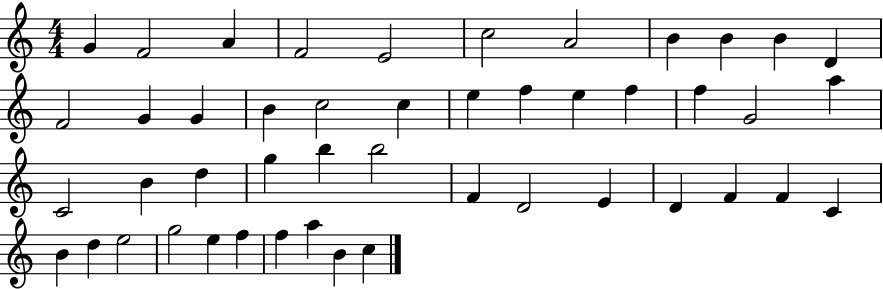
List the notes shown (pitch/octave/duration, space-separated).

G4/q F4/h A4/q F4/h E4/h C5/h A4/h B4/q B4/q B4/q D4/q F4/h G4/q G4/q B4/q C5/h C5/q E5/q F5/q E5/q F5/q F5/q G4/h A5/q C4/h B4/q D5/q G5/q B5/q B5/h F4/q D4/h E4/q D4/q F4/q F4/q C4/q B4/q D5/q E5/h G5/h E5/q F5/q F5/q A5/q B4/q C5/q